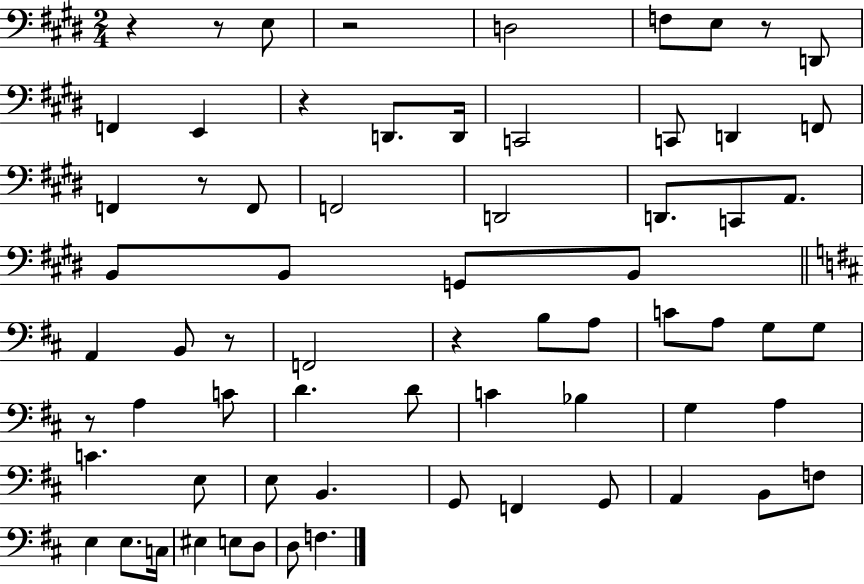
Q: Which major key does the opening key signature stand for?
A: E major